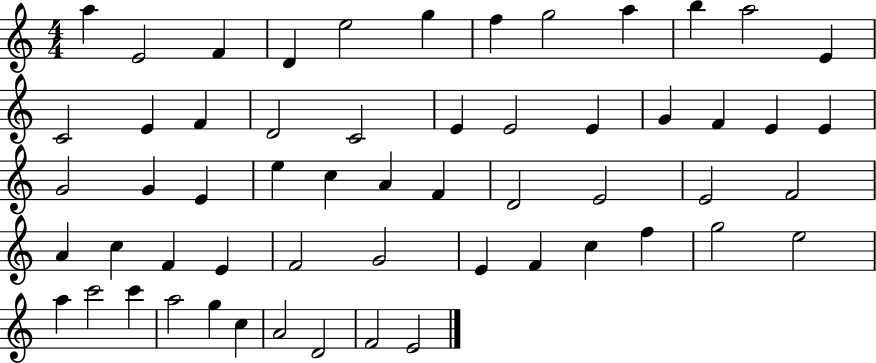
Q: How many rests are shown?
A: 0